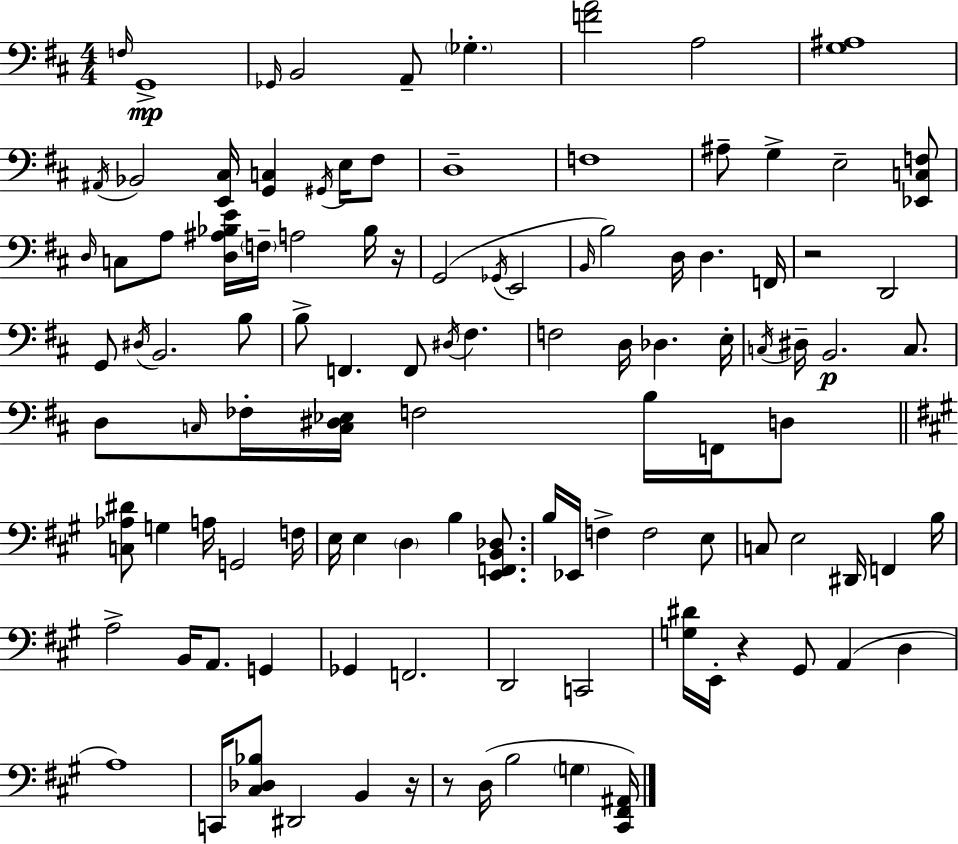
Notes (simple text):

{F3/s} G2/w {Gb2/s} B2/h A2/e Gb3/q. [F4,A4]/h A3/h [G3,A#3]/w {A#2/s} Bb2/h [E2,C#3]/s [G2,C3]/q {G#2/s} E3/s F#3/e D3/w F3/w A#3/e G3/q E3/h [Eb2,C3,F3]/e {D3/s} C3/e A3/e [D3,A#3,Bb3,E4]/s F3/s A3/h Bb3/s R/s G2/h {Gb2/s} E2/h {B2/s} B3/h D3/s D3/q. F2/s R/h D2/h G2/e {D#3/s} B2/h. B3/e B3/e F2/q. F2/e {D#3/s} F#3/q. F3/h D3/s Db3/q. E3/s {C3/s} D#3/s B2/h. C3/e. D3/e {C3/s} Fb3/s [C3,D#3,Eb3]/s F3/h B3/s F2/s D3/e [C3,Ab3,D#4]/e G3/q A3/s G2/h F3/s E3/s E3/q D3/q B3/q [E2,F2,B2,Db3]/e. B3/s Eb2/s F3/q F3/h E3/e C3/e E3/h D#2/s F2/q B3/s A3/h B2/s A2/e. G2/q Gb2/q F2/h. D2/h C2/h [G3,D#4]/s E2/s R/q G#2/e A2/q D3/q A3/w C2/s [C#3,Db3,Bb3]/e D#2/h B2/q R/s R/e D3/s B3/h G3/q [C#2,F#2,A#2]/s